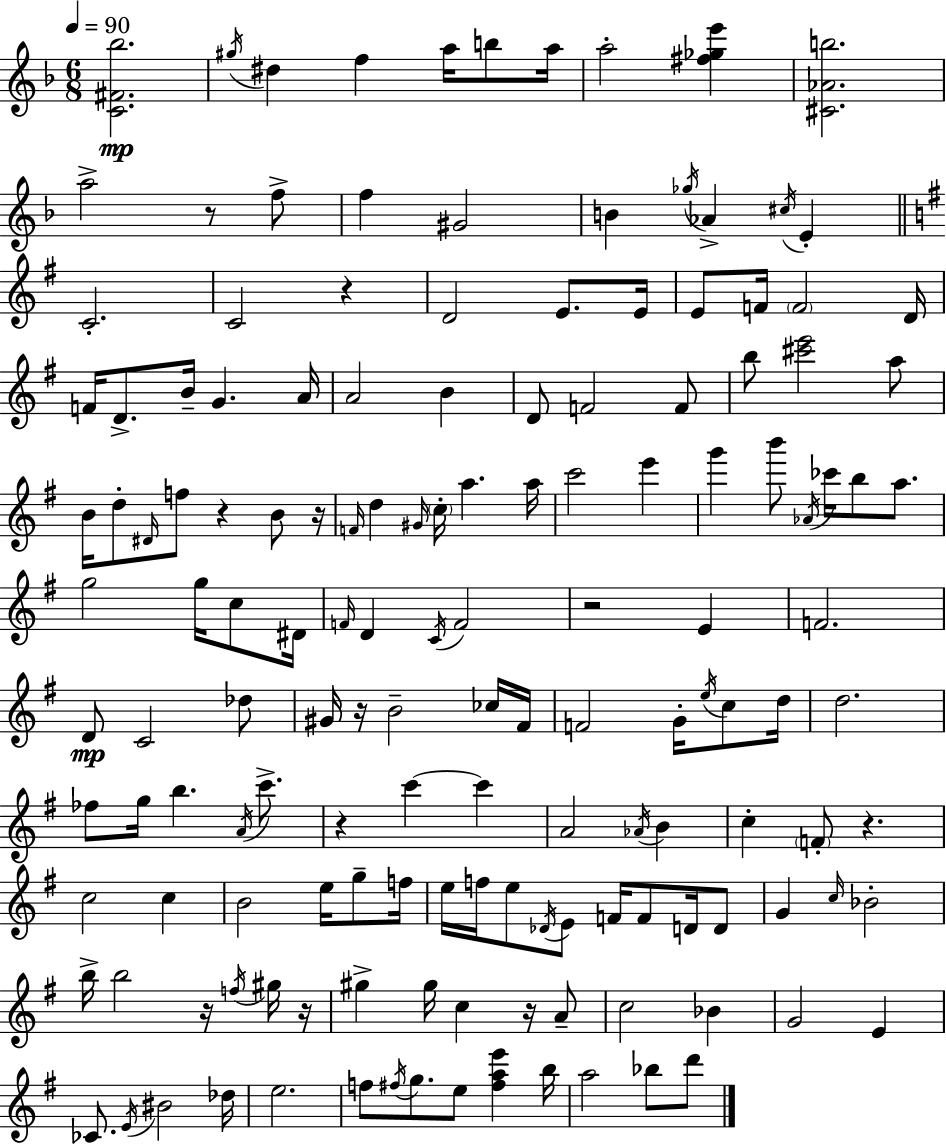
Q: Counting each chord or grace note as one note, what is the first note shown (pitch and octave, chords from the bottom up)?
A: [C4,F#4,Bb5]